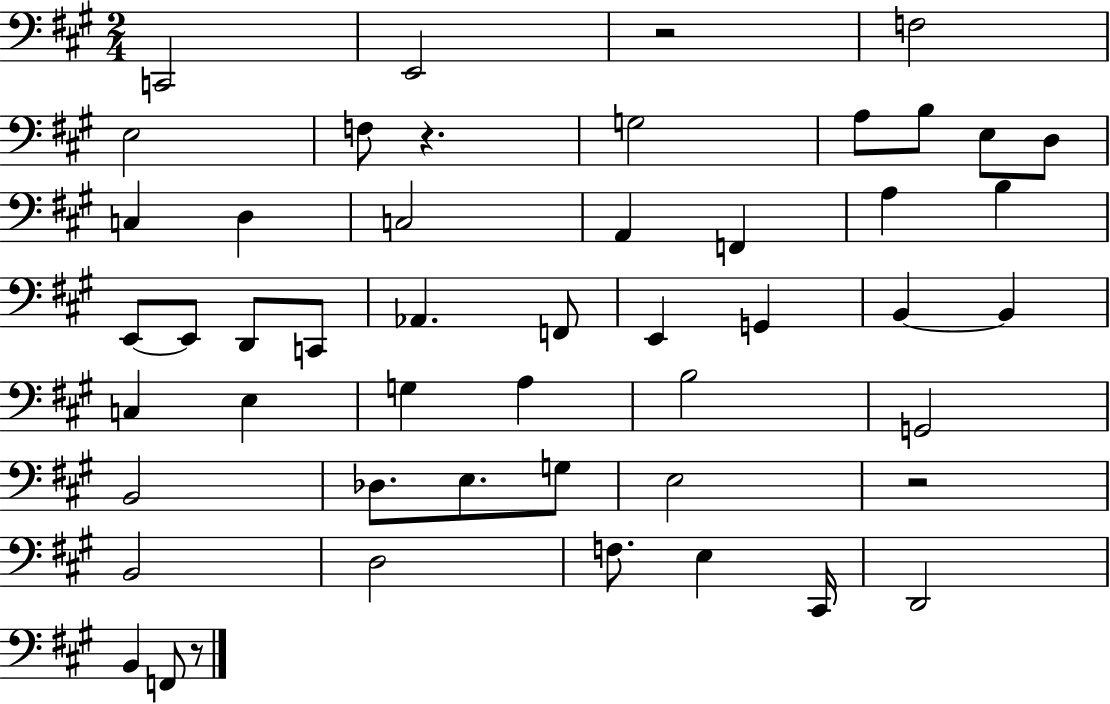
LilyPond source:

{
  \clef bass
  \numericTimeSignature
  \time 2/4
  \key a \major
  c,2 | e,2 | r2 | f2 | \break e2 | f8 r4. | g2 | a8 b8 e8 d8 | \break c4 d4 | c2 | a,4 f,4 | a4 b4 | \break e,8~ e,8 d,8 c,8 | aes,4. f,8 | e,4 g,4 | b,4~ b,4 | \break c4 e4 | g4 a4 | b2 | g,2 | \break b,2 | des8. e8. g8 | e2 | r2 | \break b,2 | d2 | f8. e4 cis,16 | d,2 | \break b,4 f,8 r8 | \bar "|."
}